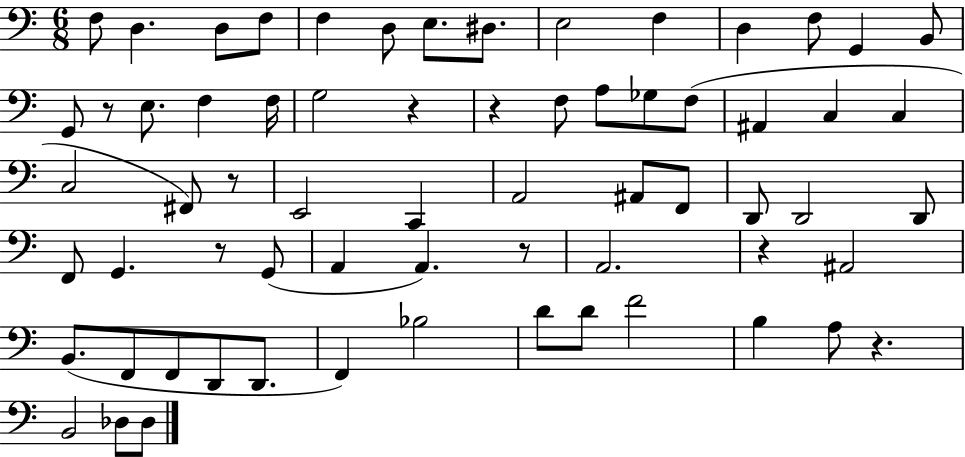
F3/e D3/q. D3/e F3/e F3/q D3/e E3/e. D#3/e. E3/h F3/q D3/q F3/e G2/q B2/e G2/e R/e E3/e. F3/q F3/s G3/h R/q R/q F3/e A3/e Gb3/e F3/e A#2/q C3/q C3/q C3/h F#2/e R/e E2/h C2/q A2/h A#2/e F2/e D2/e D2/h D2/e F2/e G2/q. R/e G2/e A2/q A2/q. R/e A2/h. R/q A#2/h B2/e. F2/e F2/e D2/e D2/e. F2/q Bb3/h D4/e D4/e F4/h B3/q A3/e R/q. B2/h Db3/e Db3/e